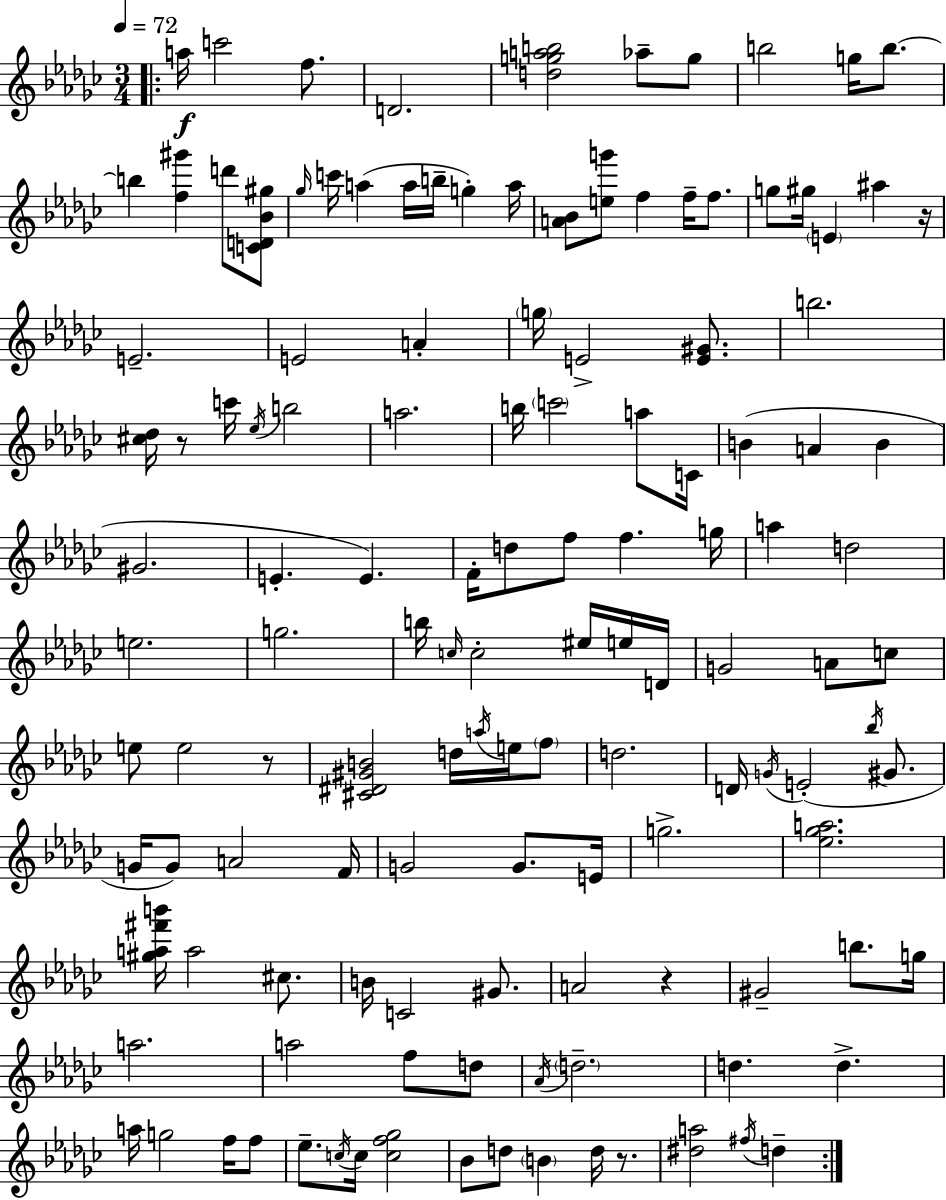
{
  \clef treble
  \numericTimeSignature
  \time 3/4
  \key ees \minor
  \tempo 4 = 72
  \repeat volta 2 { \bar ".|:" a''16\f c'''2 f''8. | d'2. | <d'' g'' a'' b''>2 aes''8-- g''8 | b''2 g''16 b''8.~ | \break b''4 <f'' gis'''>4 d'''8 <c' d' bes' gis''>8 | \grace { ges''16 } c'''16 a''4( a''16 b''16-- g''4-.) a''16 | <a' bes'>8 <e'' g'''>8 f''4 f''16-- f''8. | g''8 gis''16 \parenthesize e'4 ais''4 r16 | \break e'2.-- | e'2 a'4-. | \parenthesize g''16 e'2-> <e' gis'>8. | b''2. | \break <cis'' des''>16 r8 c'''16 \acciaccatura { ees''16 } b''2 | a''2. | b''16 \parenthesize c'''2 a''8 c'16 | b'4( a'4 b'4 | \break gis'2. | e'4.-. e'4.) | f'16-. d''8 f''8 f''4. g''16 | a''4 d''2 | \break e''2. | g''2. | b''16 \grace { c''16 } c''2-. eis''16 e''16 d'16 | g'2 a'8 c''8 | \break e''8 e''2 r8 | <cis' dis' gis' b'>2 d''16 \acciaccatura { a''16 } e''16 \parenthesize f''8 | d''2. | d'16 \acciaccatura { g'16 } e'2-.( \acciaccatura { bes''16 } gis'8. | \break g'16 g'8) a'2 f'16 | g'2 g'8. e'16 | g''2.-> | <ees'' ges'' a''>2. | \break <gis'' a'' fis''' b'''>16 a''2 cis''8. | b'16 c'2 gis'8. | a'2 r4 | gis'2-- b''8. g''16 | \break a''2. | a''2 f''8 d''8 | \acciaccatura { aes'16 } \parenthesize d''2.-- | d''4. d''4.-> | \break a''16 g''2 f''16 f''8 | ees''8.-- \acciaccatura { c''16 } c''16 <c'' f'' ges''>2 | bes'8 d''8 \parenthesize b'4 d''16 r8. | <dis'' a''>2 \acciaccatura { fis''16 } d''4-- | \break }
}